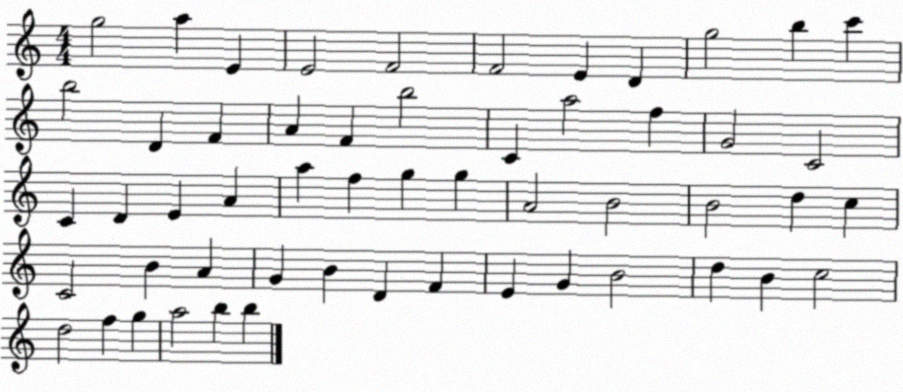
X:1
T:
M:4/4
L:1/8
K:C
g4 a2 E2 | E4 F4 | F4 E2 D2 | g4 b2 c'2 |
b4 D2 F2 | A2 F2 b4 | C2 a4 f2 | G4 C4 |
C2 D2 E2 A2 | a2 f2 g2 g2 | A4 B4 | B4 d2 c2 |
C4 B2 A2 | G2 B2 D2 F2 | E2 G2 B4 | d2 B2 c4 |
d4 f2 g2 | a4 b2 b2 |]